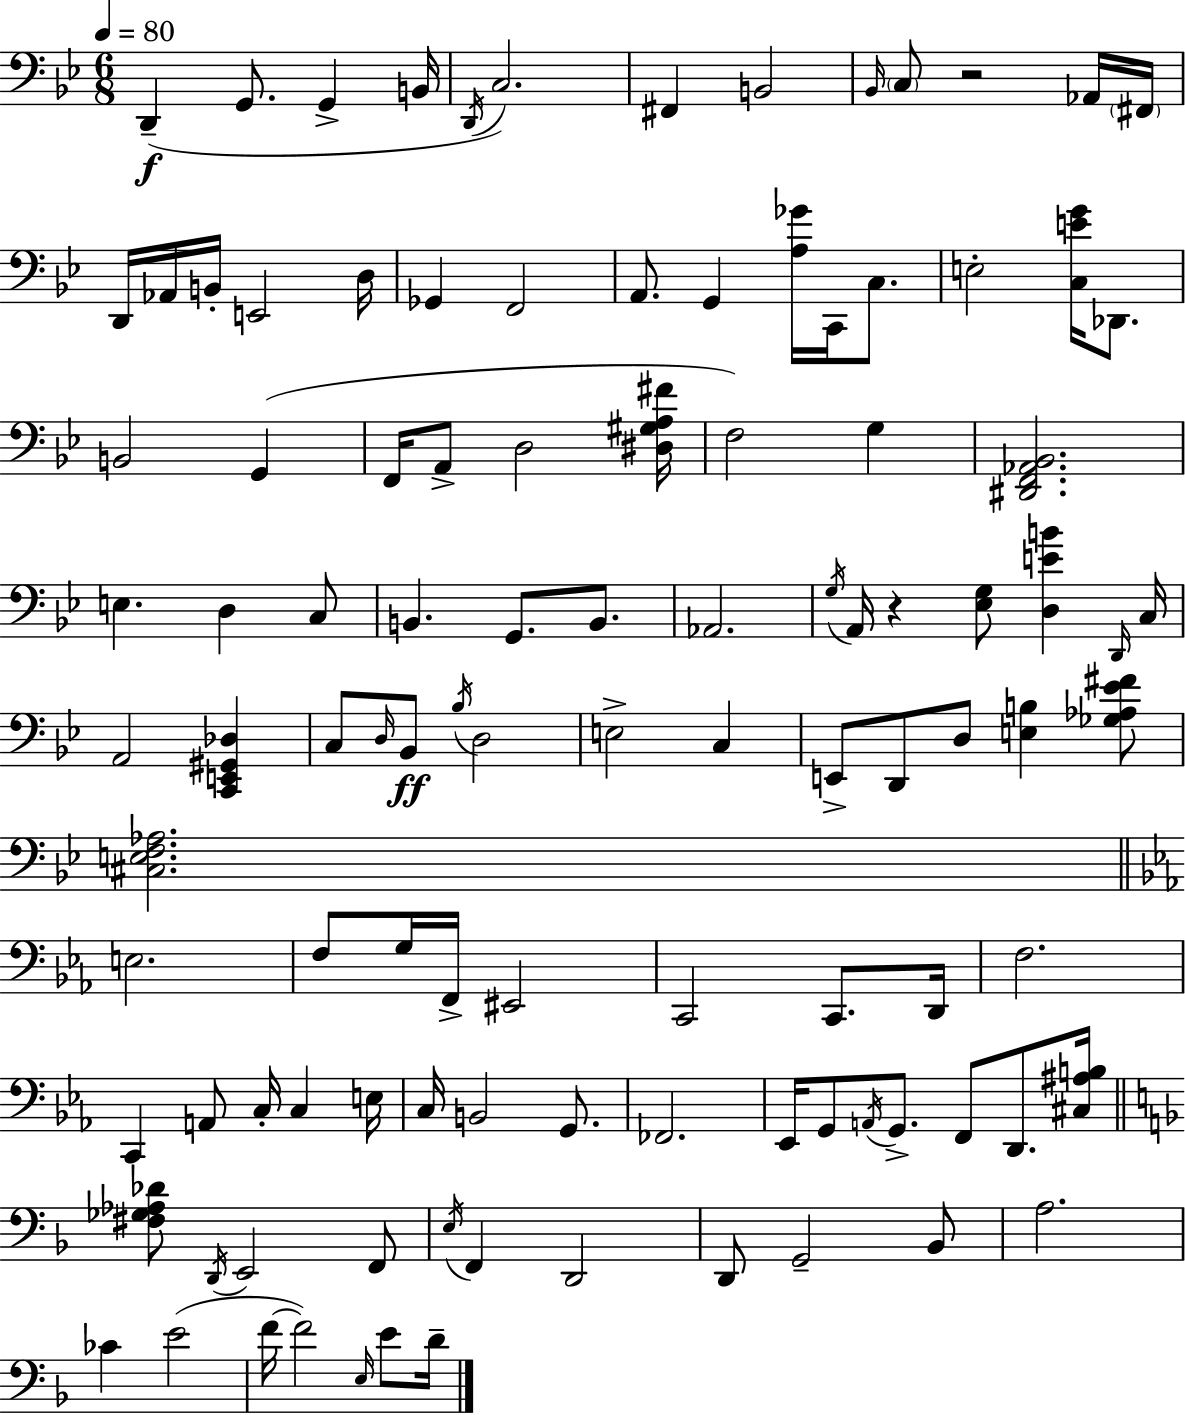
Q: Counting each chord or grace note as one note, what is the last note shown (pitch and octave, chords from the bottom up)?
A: D4